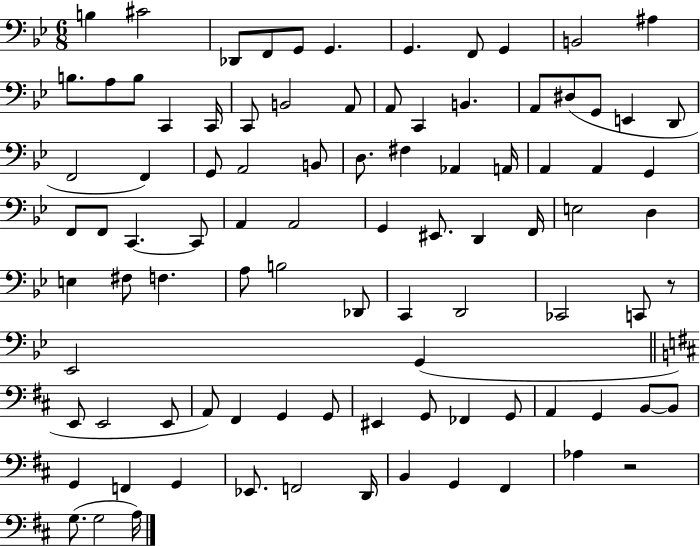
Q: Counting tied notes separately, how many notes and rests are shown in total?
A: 93